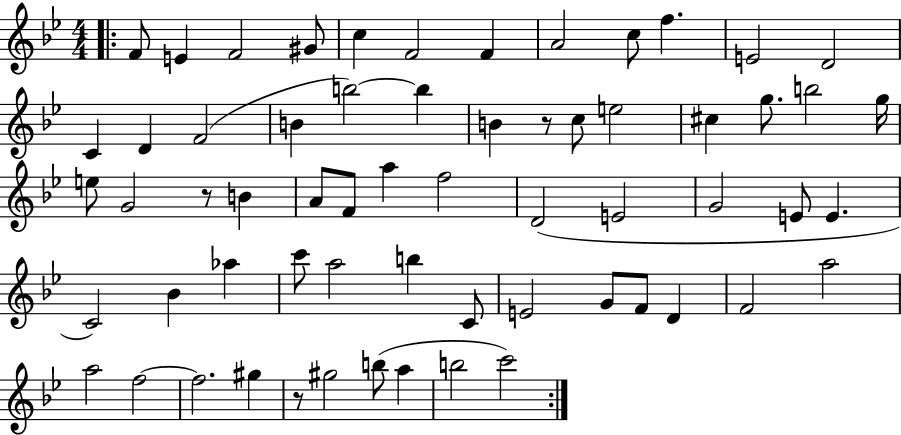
F4/e E4/q F4/h G#4/e C5/q F4/h F4/q A4/h C5/e F5/q. E4/h D4/h C4/q D4/q F4/h B4/q B5/h B5/q B4/q R/e C5/e E5/h C#5/q G5/e. B5/h G5/s E5/e G4/h R/e B4/q A4/e F4/e A5/q F5/h D4/h E4/h G4/h E4/e E4/q. C4/h Bb4/q Ab5/q C6/e A5/h B5/q C4/e E4/h G4/e F4/e D4/q F4/h A5/h A5/h F5/h F5/h. G#5/q R/e G#5/h B5/e A5/q B5/h C6/h